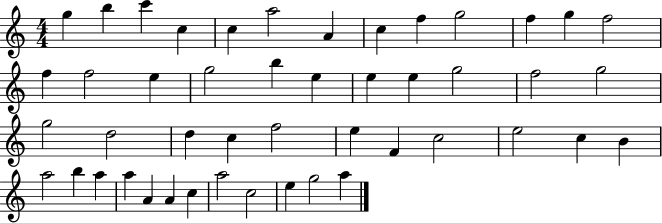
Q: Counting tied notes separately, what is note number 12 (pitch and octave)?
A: G5